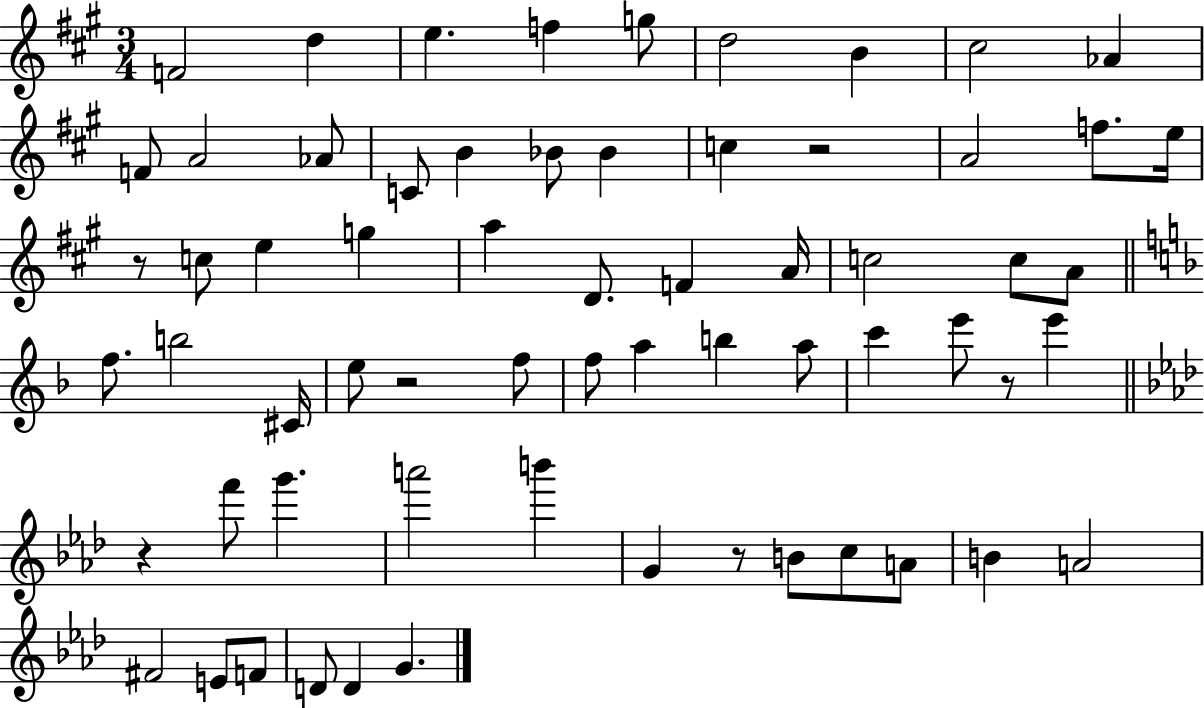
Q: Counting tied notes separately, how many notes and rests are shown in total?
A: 64